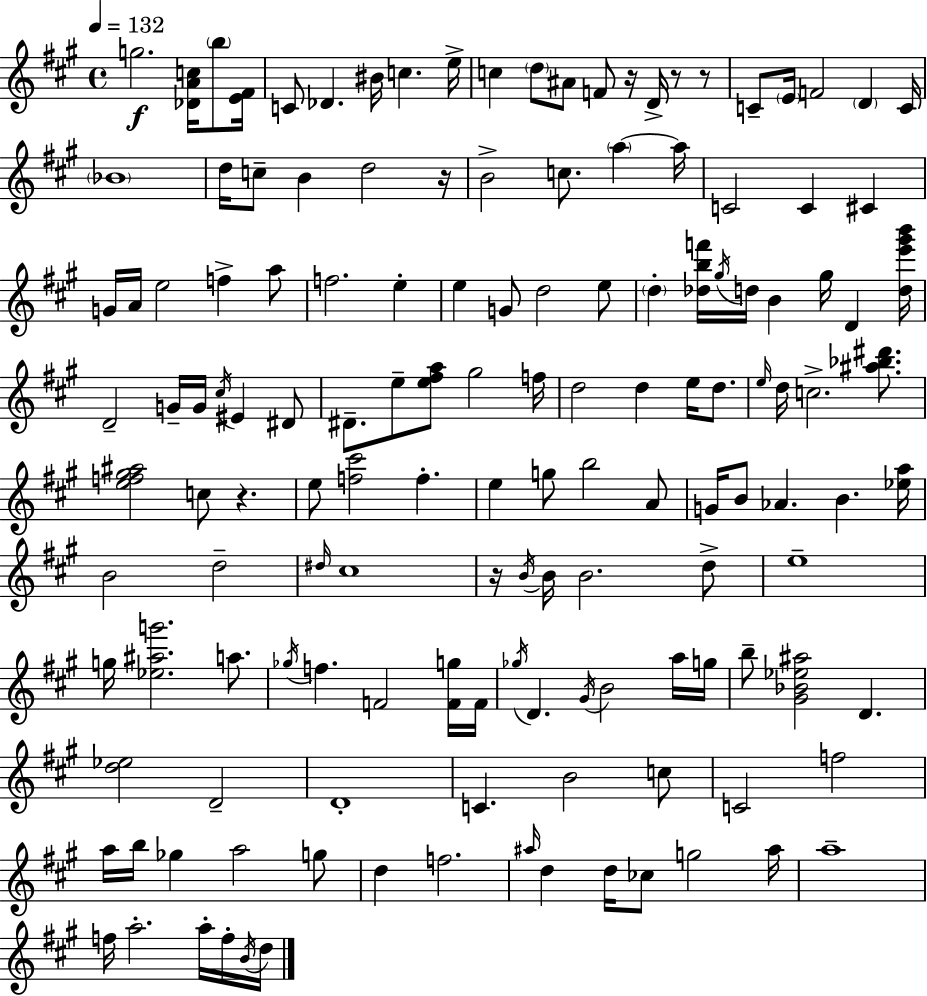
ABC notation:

X:1
T:
M:C
L:1/8
Q:1/4=132
K:A
!f!=g6 [_DA=c]/2 b [EF]/2 | =C _D3 ^B/2 =c3 !accent!e/2 | =c2 d ^A =F z/2 !accent!D/2 z z | !tenuto!=C E/2 =F4 D2 =C/2 |
_B8 | d/2 !tenuto!=c B2 d4 z/2 | !accent!B4 =c3/2 a2- a/2 | =C4 =C2 ^C2 |
=G/2 A/2 e4 !accent!=f2 a | =f6 .e2 | e2 =G d4 e | .d2 [_db=f']/2 {/g/2} =d/2 B2 g/2 =D2 [=de'g'b']/2 |
!tenuto!D4 !tenuto!=G/2 =G/2 {/c/2} ^E2 ^D | !tenuto!^D3/2 !tenuto!e [efa] g4 =f/2 | d4 d2 e/2 d3/2 | {e/2} d/2 !accent!=c6 [^a_b^d']3/2 |
[e=fg^a]4 =c z3 | e [=fc']4 .=f3 | e2 =g b4 A | =G/2 B _A3 B3 [_e=a]/2 |
B4 !tenuto!d4 | {^d/2} c8 | z/2 {/B/2} B/2 B6 !accent!d | !tenuto!e8 |
=g/2 [_e^a=g']6 =a3/2 | {/_g/2} =f3 =F4 [=F=g]/2 =F/2 | {/_g/2} D3 {/^G/2} B4 a/2 =g/2 | !tenuto!b [G_B_e^a]4 D3 |
[d_e]4 !tenuto!D4 | .D8 | =C3 B4 =c | =C4 =f4 |
a/2 b/2 _g2 a4 =g | d2 =f6 | {^a/2} d2 d/2 _c =g4 ^a/2 | !tenuto!a8 |
=f/2 .a6 .a/2 .=f/2 {/B/2} d/2 |]